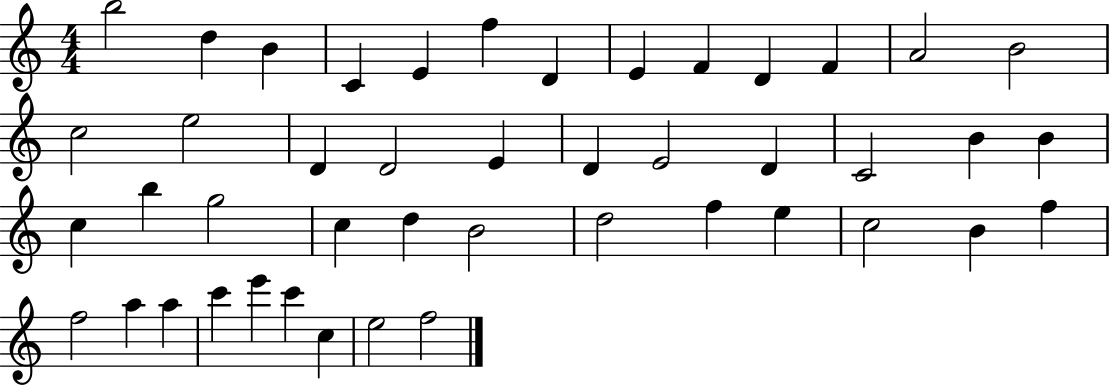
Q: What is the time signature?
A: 4/4